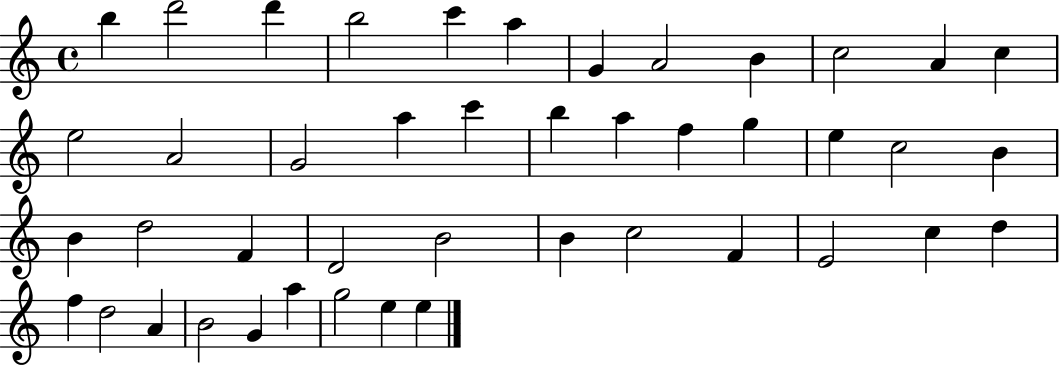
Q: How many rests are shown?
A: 0